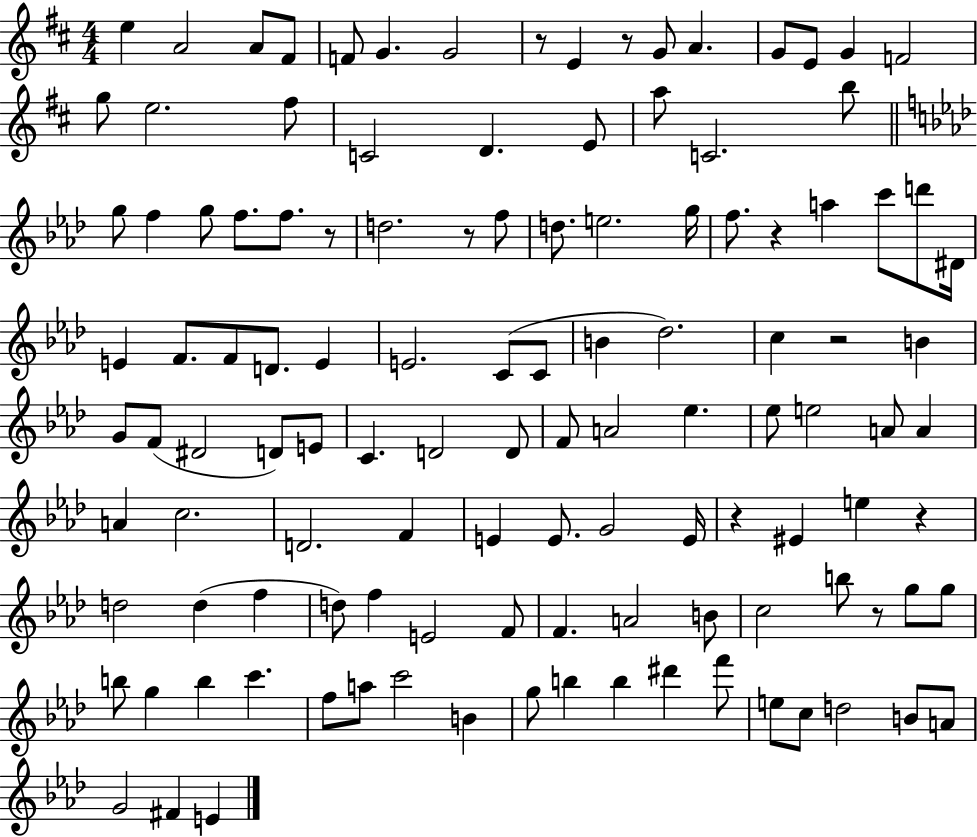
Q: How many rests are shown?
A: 9